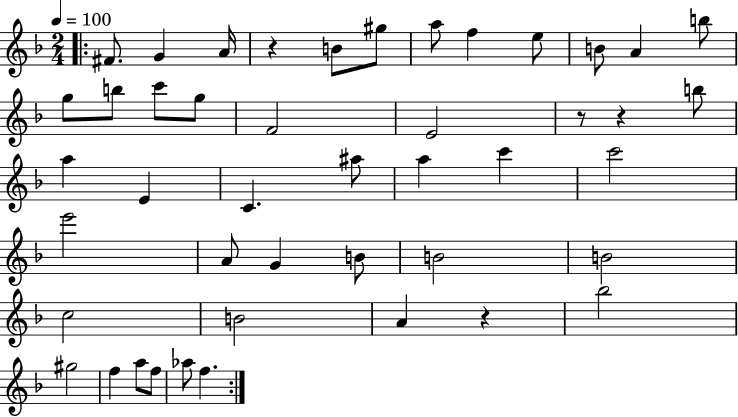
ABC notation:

X:1
T:
M:2/4
L:1/8
Q:1/4=100
K:F
|: ^F3/2 G2 A/2 | z2 =B ^g | a f2 e | =B A2 =b |
g =b c' g | F4 | E4 | z z2 =b |
a2 E2 | C3 ^a | a2 c'2 | c'4 |
e'4 | A G2 =B | =B4 | =B4 |
c4 | =B4 | A2 z2 | b4 |
^g4 | f2 a f | _a f3 :|